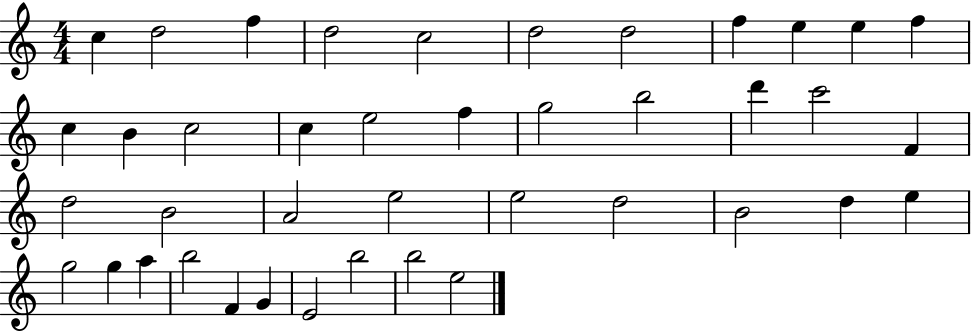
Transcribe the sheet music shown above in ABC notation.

X:1
T:
M:4/4
L:1/8
K:C
c2 d4 f2 | d4 c4 | d4 d4 | f2 e2 e2 f2 |
c2 B2 c4 | c2 e4 f2 | g4 b4 | d'2 c'4 F2 |
d4 B4 | A4 e4 | e4 d4 | B4 d2 e2 |
g4 g2 a2 | b4 F2 G2 | E4 b4 | b4 e4 |]